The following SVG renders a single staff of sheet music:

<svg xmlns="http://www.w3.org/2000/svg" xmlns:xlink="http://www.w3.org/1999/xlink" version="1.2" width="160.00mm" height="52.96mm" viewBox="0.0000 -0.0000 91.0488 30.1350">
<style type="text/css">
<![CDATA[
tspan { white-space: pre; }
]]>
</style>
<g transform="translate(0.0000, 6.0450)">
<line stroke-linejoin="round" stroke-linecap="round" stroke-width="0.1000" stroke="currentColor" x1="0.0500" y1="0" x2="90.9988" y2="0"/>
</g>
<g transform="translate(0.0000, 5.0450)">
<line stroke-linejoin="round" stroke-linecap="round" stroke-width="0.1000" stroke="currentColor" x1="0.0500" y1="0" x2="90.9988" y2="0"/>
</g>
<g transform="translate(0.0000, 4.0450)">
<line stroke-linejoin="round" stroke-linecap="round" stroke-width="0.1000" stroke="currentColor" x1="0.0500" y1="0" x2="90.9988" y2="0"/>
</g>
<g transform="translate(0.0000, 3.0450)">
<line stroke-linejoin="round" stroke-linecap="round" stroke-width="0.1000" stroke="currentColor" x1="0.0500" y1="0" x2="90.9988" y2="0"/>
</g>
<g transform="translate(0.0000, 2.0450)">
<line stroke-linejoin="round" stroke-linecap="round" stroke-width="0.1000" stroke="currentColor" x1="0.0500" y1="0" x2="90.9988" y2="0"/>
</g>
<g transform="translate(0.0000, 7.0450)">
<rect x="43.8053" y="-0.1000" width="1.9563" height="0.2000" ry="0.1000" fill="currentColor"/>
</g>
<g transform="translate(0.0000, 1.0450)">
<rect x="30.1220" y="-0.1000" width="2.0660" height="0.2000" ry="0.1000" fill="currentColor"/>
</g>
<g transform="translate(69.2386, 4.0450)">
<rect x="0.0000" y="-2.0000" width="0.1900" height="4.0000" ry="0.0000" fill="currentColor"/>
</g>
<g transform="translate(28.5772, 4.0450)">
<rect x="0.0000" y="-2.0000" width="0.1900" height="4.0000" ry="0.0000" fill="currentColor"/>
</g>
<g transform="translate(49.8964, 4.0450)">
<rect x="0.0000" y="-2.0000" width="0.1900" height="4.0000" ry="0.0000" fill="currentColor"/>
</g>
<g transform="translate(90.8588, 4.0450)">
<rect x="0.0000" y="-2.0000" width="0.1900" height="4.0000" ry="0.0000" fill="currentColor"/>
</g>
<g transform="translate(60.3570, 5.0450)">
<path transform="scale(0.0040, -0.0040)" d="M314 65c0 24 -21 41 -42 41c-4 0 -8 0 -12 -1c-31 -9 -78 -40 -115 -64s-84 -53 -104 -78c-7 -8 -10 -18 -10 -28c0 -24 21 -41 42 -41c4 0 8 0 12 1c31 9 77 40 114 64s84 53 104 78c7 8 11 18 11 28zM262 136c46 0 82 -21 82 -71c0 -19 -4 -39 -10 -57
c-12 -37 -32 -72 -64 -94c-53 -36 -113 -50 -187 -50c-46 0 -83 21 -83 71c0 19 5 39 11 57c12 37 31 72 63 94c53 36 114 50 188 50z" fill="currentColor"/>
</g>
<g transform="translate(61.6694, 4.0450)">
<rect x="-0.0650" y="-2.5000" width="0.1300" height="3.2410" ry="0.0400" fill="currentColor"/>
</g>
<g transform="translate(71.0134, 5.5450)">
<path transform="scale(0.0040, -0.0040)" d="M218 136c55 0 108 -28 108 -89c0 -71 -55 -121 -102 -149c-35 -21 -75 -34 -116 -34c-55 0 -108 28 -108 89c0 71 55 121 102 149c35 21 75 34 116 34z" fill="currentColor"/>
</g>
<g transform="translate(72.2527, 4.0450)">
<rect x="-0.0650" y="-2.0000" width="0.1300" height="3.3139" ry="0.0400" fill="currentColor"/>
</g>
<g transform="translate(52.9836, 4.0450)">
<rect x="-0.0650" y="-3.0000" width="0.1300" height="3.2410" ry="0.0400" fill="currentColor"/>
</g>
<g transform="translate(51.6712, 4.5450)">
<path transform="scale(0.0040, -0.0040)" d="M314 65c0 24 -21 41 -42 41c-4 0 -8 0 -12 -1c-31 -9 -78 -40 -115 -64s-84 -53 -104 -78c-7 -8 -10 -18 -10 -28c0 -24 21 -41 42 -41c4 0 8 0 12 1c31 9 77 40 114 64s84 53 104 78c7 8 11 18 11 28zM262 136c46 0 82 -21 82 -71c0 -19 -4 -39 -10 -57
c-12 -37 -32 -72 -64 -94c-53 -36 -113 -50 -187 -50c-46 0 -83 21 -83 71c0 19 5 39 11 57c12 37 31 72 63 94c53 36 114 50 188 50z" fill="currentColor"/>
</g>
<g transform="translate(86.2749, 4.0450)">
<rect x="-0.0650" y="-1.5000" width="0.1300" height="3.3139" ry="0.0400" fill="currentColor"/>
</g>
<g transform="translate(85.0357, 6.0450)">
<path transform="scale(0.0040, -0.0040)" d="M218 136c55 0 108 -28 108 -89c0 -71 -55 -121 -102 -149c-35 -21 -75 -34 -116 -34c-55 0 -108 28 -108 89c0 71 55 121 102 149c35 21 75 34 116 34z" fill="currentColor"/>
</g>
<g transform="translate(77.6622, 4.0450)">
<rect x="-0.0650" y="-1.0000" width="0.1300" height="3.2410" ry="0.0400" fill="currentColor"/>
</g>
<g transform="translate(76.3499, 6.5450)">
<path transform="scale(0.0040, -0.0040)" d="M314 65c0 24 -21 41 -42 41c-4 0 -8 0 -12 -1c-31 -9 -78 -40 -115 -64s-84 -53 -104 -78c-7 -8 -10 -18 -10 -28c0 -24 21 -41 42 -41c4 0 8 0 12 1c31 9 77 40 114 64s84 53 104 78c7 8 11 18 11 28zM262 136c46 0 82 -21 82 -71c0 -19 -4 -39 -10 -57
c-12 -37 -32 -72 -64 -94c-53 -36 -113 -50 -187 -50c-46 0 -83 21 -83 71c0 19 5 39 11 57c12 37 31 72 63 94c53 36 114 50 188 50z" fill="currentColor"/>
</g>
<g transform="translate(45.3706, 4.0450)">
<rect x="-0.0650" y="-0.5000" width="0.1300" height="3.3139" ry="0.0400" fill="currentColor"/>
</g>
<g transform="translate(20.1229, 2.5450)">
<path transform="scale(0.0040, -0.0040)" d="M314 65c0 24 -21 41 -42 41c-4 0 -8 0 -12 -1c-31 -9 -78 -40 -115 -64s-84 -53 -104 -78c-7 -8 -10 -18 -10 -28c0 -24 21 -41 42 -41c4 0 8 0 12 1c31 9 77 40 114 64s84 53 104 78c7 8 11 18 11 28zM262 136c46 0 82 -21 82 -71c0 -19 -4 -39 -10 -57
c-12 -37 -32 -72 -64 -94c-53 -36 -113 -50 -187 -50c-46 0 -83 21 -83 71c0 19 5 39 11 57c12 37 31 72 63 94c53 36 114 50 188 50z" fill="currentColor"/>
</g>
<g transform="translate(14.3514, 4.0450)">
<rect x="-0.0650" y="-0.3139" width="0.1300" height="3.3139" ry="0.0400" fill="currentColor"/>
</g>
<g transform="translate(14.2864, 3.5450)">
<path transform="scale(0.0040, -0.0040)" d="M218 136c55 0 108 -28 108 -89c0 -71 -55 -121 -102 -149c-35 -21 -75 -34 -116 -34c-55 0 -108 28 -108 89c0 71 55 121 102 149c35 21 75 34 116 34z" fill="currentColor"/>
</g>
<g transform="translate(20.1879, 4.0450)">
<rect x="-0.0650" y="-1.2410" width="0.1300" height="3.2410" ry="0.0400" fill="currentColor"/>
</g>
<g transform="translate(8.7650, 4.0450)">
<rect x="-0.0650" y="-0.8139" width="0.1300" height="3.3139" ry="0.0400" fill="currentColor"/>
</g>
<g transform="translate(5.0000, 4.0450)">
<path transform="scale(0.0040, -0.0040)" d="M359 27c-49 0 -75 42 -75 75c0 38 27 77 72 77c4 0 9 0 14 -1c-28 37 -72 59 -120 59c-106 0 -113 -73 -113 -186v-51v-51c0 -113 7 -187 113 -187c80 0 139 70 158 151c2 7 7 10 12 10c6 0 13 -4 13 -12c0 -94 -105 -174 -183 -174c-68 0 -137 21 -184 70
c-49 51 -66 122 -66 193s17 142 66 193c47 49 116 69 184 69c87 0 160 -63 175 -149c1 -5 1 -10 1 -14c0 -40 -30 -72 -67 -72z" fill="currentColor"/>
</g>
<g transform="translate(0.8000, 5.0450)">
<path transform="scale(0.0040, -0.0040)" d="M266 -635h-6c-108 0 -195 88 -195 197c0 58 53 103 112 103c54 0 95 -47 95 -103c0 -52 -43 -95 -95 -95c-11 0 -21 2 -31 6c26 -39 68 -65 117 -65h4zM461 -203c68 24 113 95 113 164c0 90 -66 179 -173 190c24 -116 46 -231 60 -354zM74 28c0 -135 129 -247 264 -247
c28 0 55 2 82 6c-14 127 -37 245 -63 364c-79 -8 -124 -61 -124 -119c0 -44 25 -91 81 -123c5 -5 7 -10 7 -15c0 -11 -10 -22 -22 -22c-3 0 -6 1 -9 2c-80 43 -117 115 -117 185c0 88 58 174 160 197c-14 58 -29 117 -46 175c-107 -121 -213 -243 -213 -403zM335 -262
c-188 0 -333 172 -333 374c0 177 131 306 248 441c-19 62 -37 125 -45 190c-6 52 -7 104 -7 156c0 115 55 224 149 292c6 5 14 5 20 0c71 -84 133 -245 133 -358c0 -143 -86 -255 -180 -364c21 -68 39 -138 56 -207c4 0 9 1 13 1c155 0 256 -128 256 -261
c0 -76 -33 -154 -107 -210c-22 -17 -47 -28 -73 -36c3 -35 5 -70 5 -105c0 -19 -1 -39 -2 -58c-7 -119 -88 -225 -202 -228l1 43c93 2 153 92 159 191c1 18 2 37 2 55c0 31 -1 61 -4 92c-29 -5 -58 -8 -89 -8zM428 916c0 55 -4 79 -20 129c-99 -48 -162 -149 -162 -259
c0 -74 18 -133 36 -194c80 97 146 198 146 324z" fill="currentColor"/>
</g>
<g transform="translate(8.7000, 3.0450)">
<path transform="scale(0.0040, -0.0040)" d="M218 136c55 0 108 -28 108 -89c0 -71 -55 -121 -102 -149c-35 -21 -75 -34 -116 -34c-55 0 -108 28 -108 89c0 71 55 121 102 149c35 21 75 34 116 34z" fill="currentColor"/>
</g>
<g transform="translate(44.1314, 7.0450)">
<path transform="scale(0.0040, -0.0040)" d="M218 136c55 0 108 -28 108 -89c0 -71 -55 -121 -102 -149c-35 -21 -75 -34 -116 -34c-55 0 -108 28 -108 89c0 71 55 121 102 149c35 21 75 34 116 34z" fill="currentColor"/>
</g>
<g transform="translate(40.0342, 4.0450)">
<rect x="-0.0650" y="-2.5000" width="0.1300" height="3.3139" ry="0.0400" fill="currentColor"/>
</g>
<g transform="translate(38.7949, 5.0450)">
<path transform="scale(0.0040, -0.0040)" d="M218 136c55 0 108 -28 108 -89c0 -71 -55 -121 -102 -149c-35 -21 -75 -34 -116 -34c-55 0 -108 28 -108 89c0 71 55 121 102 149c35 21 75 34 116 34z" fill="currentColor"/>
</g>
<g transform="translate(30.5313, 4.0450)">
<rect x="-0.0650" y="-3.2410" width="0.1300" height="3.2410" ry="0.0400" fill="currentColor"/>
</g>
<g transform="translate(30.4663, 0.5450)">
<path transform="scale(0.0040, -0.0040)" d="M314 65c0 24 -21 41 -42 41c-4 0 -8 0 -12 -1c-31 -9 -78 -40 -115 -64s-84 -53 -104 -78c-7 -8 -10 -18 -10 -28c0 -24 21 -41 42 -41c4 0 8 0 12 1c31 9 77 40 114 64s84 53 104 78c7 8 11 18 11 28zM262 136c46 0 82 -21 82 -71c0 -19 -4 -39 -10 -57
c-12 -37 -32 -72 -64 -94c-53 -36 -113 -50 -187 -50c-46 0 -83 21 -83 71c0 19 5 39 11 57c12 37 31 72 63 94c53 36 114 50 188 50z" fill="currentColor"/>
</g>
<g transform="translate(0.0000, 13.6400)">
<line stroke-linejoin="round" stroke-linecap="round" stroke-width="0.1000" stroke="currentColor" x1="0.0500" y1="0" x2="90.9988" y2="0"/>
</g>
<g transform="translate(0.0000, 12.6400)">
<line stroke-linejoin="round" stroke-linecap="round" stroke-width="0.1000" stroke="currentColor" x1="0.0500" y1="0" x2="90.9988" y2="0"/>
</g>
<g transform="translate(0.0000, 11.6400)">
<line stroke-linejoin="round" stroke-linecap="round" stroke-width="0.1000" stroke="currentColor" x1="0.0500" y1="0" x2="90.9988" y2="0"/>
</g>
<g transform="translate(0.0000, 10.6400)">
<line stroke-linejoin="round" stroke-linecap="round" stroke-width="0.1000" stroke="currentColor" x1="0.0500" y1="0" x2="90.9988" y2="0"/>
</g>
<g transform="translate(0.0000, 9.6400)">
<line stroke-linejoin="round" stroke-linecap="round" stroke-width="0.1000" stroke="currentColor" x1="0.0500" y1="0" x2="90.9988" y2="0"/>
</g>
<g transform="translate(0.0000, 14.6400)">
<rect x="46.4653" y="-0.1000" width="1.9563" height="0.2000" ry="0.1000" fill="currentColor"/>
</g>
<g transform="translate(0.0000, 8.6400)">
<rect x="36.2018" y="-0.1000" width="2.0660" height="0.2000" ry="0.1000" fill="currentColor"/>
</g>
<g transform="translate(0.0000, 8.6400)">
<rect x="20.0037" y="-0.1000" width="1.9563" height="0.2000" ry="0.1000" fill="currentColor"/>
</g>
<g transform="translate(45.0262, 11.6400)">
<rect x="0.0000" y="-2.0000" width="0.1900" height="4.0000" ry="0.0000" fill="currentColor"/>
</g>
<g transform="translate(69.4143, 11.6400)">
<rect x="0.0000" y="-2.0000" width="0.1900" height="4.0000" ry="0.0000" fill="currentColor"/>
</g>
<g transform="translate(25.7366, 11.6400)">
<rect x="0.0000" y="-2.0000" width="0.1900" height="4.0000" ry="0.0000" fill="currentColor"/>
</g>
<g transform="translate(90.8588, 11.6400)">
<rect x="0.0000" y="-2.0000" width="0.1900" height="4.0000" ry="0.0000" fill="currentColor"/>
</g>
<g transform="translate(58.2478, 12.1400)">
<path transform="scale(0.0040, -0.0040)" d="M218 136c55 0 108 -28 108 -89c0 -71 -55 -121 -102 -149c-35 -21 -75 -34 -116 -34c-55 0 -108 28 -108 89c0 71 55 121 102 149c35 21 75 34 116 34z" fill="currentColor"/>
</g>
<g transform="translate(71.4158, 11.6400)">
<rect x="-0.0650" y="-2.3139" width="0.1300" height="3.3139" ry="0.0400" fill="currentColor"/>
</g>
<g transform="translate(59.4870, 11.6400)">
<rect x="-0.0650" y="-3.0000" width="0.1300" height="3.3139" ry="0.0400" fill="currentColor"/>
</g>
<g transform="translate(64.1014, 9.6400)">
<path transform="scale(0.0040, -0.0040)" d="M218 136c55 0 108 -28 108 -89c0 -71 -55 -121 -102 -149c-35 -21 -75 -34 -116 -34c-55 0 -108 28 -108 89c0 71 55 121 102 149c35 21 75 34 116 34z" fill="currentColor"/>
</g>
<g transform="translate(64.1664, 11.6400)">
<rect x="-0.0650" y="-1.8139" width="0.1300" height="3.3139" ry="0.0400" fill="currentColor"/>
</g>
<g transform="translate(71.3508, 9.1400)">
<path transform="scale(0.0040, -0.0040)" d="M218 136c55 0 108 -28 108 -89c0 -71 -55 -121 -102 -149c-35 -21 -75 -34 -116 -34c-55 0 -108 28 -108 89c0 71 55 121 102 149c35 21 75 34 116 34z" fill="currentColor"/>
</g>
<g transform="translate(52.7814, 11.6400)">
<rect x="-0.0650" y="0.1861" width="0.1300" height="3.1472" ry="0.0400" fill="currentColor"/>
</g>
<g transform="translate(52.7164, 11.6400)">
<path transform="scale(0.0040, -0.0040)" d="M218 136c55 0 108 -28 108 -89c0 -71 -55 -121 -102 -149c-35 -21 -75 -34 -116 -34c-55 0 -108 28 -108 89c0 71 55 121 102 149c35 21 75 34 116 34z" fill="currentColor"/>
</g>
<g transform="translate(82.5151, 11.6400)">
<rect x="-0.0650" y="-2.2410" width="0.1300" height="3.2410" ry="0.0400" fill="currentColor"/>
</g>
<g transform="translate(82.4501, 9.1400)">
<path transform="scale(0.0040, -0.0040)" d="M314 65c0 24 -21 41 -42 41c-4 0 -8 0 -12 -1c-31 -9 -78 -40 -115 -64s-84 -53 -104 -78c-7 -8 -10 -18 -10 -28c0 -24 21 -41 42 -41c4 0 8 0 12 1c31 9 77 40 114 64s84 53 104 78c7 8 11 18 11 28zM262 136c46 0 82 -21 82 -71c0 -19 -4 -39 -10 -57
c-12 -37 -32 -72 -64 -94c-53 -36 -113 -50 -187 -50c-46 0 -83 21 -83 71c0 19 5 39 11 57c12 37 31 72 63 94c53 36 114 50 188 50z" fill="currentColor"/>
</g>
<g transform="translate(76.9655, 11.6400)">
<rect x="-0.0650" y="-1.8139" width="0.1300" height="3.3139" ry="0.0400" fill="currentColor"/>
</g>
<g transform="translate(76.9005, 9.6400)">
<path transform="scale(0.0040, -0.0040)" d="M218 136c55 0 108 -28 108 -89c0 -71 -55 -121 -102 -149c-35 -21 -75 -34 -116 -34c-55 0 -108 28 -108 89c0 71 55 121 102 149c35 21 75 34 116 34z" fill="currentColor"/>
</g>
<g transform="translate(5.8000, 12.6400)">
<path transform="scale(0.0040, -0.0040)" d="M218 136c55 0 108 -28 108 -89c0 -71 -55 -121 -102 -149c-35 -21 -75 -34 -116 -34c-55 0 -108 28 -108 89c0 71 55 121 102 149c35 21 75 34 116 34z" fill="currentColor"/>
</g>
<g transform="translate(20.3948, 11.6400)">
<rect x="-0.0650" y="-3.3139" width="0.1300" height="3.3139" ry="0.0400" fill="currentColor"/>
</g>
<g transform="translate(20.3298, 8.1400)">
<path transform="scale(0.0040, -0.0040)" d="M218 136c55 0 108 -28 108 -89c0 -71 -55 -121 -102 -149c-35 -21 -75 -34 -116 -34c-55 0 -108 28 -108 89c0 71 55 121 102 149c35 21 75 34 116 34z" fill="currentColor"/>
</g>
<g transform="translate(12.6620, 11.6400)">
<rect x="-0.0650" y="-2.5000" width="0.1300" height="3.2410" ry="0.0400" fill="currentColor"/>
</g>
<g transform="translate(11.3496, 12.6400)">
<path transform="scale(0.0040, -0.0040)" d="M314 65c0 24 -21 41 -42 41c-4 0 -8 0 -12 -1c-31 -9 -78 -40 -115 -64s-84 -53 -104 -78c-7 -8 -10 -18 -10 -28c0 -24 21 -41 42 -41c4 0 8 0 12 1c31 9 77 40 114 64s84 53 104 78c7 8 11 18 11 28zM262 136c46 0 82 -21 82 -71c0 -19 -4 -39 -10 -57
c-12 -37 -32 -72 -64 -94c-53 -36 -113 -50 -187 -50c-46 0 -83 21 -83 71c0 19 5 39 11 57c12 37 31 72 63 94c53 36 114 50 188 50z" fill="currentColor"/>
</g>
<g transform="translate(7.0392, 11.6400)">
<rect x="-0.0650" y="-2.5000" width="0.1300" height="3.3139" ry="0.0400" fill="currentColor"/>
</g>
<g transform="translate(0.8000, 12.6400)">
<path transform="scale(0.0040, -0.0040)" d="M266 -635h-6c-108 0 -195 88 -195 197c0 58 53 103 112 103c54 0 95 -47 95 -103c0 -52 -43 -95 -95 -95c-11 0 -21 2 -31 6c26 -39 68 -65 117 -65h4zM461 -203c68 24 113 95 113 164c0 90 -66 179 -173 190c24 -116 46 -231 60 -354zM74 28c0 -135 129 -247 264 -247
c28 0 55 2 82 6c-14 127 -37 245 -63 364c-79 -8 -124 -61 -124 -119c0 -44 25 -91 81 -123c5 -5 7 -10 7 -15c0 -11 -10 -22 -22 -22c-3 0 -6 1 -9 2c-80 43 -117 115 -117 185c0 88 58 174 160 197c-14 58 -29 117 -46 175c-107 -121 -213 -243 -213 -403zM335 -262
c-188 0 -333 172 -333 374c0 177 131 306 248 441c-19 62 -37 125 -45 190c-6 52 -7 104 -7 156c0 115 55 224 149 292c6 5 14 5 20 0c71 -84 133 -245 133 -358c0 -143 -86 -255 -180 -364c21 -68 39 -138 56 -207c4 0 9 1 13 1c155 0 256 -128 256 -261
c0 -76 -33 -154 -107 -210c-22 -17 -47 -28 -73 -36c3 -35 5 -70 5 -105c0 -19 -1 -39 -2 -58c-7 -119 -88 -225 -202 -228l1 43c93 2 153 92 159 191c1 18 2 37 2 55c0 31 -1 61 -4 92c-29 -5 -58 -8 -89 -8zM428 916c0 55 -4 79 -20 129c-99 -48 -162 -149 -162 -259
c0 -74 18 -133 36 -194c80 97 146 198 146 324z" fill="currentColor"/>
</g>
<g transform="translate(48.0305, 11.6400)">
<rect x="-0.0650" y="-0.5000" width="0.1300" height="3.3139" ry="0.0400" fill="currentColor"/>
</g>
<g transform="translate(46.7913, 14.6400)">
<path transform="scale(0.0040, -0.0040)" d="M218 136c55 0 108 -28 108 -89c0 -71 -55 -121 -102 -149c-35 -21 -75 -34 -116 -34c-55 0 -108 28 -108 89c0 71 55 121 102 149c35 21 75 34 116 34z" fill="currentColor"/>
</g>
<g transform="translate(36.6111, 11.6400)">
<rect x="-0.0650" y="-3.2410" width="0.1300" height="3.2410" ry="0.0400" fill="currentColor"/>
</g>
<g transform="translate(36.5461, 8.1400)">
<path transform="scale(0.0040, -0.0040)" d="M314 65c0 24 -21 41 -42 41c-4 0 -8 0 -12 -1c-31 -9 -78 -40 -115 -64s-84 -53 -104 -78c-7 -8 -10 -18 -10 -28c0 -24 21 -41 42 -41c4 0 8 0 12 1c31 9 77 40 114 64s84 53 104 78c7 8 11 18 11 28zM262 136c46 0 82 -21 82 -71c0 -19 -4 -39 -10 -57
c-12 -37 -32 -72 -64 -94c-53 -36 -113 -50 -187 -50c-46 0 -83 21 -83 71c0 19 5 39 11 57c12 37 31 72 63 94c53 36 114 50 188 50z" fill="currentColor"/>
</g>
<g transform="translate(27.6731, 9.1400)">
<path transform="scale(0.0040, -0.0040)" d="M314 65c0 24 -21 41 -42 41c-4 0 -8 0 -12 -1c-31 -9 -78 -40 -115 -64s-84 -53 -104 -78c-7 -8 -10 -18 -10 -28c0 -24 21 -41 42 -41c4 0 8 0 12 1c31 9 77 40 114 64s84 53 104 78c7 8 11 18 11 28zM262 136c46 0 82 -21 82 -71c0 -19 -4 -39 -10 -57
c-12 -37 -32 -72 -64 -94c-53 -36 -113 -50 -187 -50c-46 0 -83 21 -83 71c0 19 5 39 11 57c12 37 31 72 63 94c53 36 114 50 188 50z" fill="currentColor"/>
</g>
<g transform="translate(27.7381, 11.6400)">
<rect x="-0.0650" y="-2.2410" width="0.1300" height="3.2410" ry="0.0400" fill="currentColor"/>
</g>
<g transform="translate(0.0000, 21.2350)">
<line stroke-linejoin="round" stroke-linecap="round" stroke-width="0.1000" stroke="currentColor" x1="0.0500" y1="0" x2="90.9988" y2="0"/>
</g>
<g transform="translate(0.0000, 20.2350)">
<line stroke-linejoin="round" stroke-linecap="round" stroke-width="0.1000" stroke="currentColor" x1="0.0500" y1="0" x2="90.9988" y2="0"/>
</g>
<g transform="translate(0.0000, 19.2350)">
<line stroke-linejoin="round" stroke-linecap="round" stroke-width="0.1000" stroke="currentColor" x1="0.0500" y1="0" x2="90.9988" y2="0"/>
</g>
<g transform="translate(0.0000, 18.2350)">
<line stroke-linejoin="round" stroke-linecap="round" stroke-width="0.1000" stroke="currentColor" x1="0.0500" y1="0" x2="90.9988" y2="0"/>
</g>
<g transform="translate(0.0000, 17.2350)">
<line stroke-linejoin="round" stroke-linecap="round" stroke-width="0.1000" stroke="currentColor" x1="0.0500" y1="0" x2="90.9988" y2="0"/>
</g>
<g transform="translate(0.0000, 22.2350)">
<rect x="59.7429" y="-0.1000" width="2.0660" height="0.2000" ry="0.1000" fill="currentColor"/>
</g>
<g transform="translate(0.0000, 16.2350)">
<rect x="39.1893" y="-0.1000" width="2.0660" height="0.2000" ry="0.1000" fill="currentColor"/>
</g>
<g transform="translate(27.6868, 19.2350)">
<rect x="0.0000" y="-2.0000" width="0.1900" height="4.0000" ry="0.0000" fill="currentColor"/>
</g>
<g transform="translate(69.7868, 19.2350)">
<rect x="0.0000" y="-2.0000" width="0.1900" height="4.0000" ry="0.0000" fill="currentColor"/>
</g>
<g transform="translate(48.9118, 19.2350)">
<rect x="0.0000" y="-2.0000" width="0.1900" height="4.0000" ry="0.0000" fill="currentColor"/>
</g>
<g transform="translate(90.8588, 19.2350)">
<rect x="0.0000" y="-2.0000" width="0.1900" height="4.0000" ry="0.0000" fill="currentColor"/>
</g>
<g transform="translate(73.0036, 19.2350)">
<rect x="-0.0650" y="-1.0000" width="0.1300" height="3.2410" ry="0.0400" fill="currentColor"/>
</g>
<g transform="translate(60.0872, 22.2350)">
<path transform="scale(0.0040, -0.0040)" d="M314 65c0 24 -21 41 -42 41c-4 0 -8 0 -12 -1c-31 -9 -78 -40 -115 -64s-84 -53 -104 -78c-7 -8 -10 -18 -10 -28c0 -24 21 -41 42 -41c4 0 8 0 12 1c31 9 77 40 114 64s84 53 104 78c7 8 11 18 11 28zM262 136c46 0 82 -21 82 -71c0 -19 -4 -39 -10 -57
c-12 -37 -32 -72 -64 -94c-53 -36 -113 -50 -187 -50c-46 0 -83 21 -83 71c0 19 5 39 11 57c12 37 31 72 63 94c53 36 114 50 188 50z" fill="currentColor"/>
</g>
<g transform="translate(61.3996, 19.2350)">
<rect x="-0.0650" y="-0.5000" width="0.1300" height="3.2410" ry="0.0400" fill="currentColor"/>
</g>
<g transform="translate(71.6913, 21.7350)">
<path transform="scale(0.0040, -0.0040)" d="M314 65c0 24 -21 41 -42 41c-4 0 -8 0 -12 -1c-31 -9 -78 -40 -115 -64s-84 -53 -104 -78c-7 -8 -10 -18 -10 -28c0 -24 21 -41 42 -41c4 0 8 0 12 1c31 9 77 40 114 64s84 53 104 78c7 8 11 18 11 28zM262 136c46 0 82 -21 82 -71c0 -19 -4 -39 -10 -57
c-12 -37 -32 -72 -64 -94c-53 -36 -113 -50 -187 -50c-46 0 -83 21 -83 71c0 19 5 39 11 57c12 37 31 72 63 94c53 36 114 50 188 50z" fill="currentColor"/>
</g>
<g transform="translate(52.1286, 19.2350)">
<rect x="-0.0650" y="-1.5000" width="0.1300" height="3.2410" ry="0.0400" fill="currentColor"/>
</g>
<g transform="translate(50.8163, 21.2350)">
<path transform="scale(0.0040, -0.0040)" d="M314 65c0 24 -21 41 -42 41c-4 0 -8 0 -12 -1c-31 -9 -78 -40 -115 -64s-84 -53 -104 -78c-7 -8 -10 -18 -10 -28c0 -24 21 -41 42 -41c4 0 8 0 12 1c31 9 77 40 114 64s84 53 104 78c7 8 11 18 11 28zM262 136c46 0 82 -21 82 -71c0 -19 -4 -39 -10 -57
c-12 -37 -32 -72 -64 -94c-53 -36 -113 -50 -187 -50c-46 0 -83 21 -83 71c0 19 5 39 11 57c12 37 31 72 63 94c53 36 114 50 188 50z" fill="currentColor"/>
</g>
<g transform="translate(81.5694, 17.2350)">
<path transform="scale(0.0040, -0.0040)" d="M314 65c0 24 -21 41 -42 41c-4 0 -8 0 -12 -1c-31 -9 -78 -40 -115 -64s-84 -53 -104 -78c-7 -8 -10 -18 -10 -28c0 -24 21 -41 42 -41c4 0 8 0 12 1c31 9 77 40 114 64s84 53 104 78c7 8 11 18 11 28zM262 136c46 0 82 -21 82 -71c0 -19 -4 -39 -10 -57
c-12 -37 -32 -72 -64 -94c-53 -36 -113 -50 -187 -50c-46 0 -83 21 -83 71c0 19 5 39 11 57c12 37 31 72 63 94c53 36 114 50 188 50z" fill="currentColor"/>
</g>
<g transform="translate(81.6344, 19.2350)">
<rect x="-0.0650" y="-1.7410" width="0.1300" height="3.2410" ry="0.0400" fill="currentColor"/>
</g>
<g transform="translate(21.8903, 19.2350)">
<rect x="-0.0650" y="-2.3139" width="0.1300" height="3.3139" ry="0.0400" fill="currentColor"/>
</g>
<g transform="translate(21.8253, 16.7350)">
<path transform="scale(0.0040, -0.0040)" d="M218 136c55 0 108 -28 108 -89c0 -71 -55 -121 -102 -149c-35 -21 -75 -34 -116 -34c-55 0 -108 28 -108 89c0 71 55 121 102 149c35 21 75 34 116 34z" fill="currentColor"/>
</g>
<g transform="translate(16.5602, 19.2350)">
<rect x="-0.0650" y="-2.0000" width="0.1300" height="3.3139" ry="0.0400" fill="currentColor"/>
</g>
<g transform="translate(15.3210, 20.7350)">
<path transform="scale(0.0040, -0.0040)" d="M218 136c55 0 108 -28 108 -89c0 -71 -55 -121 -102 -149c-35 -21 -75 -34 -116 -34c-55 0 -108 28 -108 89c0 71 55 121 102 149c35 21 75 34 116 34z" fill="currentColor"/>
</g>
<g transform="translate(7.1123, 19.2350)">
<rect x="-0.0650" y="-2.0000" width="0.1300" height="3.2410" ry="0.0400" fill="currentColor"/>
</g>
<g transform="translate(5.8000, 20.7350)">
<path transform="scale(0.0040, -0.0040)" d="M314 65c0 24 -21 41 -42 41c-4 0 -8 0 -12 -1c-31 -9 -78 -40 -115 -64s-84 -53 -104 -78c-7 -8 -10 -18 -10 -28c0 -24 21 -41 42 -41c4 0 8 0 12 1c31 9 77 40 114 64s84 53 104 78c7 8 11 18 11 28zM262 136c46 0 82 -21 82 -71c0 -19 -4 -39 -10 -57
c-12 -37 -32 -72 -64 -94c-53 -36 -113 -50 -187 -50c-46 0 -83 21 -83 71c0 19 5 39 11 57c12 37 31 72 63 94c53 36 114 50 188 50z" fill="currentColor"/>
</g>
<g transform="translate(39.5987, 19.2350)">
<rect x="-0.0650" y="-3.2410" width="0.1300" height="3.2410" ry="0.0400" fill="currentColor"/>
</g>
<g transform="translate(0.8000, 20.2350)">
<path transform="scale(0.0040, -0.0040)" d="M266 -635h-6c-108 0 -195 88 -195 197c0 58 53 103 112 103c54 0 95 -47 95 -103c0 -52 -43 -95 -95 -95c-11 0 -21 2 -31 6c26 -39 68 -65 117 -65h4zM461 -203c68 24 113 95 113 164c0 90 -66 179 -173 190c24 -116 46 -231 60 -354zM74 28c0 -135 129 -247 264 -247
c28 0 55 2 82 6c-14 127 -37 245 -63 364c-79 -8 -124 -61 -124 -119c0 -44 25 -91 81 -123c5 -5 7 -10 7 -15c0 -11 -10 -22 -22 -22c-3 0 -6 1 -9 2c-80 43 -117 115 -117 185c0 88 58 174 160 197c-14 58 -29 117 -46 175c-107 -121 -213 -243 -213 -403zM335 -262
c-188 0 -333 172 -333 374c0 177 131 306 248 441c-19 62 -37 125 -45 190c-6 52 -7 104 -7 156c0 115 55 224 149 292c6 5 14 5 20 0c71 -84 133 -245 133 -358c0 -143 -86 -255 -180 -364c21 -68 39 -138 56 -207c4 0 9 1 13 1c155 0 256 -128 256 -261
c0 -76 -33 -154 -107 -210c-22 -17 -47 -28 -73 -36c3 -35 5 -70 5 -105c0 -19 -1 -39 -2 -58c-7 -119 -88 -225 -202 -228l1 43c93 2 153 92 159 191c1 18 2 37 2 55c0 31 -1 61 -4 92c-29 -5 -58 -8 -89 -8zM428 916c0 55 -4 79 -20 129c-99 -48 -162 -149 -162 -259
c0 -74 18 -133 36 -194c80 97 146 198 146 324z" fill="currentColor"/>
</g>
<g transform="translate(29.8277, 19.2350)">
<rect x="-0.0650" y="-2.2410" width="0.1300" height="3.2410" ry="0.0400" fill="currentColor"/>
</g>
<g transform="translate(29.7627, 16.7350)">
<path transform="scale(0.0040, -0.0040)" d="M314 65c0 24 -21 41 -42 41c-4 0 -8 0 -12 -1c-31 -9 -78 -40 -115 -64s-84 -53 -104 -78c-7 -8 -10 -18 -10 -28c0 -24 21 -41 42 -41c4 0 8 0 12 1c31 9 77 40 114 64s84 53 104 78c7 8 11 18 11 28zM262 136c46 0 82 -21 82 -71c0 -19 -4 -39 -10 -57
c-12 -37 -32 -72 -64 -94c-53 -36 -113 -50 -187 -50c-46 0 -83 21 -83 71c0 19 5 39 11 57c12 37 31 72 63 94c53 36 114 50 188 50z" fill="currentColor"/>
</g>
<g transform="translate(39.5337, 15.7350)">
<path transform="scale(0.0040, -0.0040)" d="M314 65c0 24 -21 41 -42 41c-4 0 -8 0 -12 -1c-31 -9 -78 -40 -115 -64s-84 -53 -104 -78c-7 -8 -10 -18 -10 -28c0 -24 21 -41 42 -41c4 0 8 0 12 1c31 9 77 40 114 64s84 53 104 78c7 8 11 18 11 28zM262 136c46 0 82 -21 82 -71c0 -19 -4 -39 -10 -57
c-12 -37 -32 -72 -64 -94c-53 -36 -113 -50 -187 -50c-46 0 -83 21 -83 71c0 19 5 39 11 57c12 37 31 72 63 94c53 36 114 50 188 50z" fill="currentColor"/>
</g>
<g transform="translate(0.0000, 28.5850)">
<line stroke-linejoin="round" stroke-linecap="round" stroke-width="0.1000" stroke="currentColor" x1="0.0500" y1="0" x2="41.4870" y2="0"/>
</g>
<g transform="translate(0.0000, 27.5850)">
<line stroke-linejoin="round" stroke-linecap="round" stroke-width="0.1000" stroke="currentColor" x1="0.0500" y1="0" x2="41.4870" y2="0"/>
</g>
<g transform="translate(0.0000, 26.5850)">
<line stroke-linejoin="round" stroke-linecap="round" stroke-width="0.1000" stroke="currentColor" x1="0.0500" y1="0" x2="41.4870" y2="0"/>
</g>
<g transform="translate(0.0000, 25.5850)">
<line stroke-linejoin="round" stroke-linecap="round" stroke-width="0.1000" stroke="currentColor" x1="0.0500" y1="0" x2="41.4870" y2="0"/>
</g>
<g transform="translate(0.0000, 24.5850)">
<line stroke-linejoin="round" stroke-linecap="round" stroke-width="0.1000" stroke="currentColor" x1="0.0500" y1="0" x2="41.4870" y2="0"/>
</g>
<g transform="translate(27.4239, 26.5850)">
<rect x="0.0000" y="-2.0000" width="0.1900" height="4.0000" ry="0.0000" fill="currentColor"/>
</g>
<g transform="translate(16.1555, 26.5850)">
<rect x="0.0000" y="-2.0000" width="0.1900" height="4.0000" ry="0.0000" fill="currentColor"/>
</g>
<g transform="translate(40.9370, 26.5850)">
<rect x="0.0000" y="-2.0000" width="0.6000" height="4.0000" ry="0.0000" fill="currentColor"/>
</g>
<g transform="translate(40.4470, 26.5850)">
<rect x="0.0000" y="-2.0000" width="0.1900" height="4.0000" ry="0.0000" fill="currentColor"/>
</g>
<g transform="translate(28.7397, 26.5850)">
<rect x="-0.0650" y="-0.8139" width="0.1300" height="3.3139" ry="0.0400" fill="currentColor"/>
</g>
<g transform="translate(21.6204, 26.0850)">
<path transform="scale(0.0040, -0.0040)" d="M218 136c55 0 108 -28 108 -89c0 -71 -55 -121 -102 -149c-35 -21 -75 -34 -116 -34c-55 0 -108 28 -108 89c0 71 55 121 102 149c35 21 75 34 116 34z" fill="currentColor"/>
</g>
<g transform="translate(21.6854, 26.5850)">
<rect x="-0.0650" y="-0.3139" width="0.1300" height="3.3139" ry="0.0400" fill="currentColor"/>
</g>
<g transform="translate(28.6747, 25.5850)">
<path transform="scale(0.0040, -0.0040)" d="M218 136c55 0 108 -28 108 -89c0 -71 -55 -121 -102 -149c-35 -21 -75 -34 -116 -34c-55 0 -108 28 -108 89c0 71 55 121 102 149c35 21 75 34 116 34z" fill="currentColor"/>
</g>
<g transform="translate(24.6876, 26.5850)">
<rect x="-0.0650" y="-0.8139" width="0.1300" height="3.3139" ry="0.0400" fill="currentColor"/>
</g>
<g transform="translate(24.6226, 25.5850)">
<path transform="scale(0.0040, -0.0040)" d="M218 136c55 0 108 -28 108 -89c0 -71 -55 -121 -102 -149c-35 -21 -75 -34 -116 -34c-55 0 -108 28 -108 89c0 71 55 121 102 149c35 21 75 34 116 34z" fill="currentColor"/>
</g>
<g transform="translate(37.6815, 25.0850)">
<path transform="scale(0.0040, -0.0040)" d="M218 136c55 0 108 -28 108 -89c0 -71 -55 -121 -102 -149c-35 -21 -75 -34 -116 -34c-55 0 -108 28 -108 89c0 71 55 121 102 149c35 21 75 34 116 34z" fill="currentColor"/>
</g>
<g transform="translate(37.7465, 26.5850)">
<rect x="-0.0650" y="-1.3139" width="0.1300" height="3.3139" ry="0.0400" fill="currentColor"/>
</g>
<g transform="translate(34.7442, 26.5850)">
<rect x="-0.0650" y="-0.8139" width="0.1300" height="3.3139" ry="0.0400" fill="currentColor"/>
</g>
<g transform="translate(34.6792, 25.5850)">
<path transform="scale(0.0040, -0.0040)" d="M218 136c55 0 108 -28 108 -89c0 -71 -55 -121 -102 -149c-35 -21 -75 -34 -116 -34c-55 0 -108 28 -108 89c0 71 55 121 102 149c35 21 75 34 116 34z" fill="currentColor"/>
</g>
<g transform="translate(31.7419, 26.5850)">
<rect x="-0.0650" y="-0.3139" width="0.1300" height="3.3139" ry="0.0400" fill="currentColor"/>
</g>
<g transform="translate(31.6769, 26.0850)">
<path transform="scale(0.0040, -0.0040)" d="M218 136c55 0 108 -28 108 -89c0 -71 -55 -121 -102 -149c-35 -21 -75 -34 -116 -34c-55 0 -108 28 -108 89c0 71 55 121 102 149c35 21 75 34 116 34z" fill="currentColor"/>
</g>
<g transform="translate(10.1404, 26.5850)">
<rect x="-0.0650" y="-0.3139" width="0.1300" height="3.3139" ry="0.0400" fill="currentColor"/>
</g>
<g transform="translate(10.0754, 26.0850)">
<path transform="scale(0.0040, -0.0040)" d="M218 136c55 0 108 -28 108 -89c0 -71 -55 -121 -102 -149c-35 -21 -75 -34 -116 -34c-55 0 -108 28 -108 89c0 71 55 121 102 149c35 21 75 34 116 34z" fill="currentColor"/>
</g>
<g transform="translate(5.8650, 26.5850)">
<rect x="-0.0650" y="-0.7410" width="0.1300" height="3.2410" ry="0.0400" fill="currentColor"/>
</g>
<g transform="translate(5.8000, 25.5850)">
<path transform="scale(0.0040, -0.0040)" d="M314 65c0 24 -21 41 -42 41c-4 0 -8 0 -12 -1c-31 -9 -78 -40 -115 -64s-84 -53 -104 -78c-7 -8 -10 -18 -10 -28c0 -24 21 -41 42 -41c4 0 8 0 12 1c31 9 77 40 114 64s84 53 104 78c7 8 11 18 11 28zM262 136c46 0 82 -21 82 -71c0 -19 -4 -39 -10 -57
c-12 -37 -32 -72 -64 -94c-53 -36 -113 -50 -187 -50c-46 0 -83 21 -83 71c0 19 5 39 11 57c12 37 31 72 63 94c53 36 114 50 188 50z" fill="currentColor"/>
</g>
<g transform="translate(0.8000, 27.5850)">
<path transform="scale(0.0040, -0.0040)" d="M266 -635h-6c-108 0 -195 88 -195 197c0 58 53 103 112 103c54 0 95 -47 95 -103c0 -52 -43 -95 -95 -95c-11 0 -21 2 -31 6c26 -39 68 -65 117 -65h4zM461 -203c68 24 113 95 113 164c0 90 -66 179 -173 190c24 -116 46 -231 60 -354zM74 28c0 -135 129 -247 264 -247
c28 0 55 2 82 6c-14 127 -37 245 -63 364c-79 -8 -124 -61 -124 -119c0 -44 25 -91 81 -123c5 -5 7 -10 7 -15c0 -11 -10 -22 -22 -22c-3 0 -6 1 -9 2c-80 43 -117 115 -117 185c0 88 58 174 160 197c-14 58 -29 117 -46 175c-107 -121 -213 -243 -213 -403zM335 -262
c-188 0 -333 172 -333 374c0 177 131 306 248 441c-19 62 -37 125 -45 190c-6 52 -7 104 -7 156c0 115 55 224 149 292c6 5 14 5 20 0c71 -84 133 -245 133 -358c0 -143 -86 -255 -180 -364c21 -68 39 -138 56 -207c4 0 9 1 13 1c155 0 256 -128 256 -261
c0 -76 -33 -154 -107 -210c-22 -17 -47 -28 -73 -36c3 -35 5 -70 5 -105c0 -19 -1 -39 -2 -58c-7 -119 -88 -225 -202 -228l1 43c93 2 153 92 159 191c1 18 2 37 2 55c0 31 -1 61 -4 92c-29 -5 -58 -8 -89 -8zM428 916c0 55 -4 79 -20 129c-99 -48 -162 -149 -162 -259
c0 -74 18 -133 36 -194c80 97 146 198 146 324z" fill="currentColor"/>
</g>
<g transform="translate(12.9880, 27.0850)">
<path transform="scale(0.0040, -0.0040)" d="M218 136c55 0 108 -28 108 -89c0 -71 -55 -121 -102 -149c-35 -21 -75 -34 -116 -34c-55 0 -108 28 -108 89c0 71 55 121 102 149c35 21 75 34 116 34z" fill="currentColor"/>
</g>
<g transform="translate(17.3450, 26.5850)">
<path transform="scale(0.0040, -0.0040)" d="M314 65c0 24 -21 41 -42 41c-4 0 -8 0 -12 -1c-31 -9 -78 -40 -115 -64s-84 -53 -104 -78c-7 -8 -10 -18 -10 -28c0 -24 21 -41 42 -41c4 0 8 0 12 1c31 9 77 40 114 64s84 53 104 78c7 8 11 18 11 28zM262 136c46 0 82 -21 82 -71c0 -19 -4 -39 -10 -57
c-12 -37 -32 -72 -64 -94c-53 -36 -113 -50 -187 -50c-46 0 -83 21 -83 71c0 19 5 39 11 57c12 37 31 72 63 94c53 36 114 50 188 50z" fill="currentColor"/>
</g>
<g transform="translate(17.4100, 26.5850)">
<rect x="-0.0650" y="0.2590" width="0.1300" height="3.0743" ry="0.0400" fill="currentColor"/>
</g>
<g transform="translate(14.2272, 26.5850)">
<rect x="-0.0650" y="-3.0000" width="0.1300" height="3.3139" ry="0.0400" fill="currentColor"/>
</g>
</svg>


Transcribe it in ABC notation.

X:1
T:
M:C
L:1/8
K:C
d2 c2 e4 | b4 G2 C2 | A4 G4 | F2 D4 E2 |
G2 G4 b2 | g4 b4 | C2 B2 A2 f2 | g2 f2 g4 |
F4 F2 g2 | g4 b4 | E4 C4 | D4 f4 |
d4 c2 A2 | B4 c2 d2 | d2 c2 d2 e2 |]